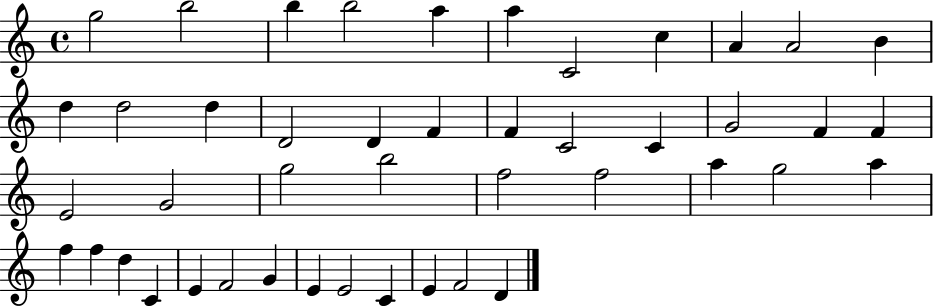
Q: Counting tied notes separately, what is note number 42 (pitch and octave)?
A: C4